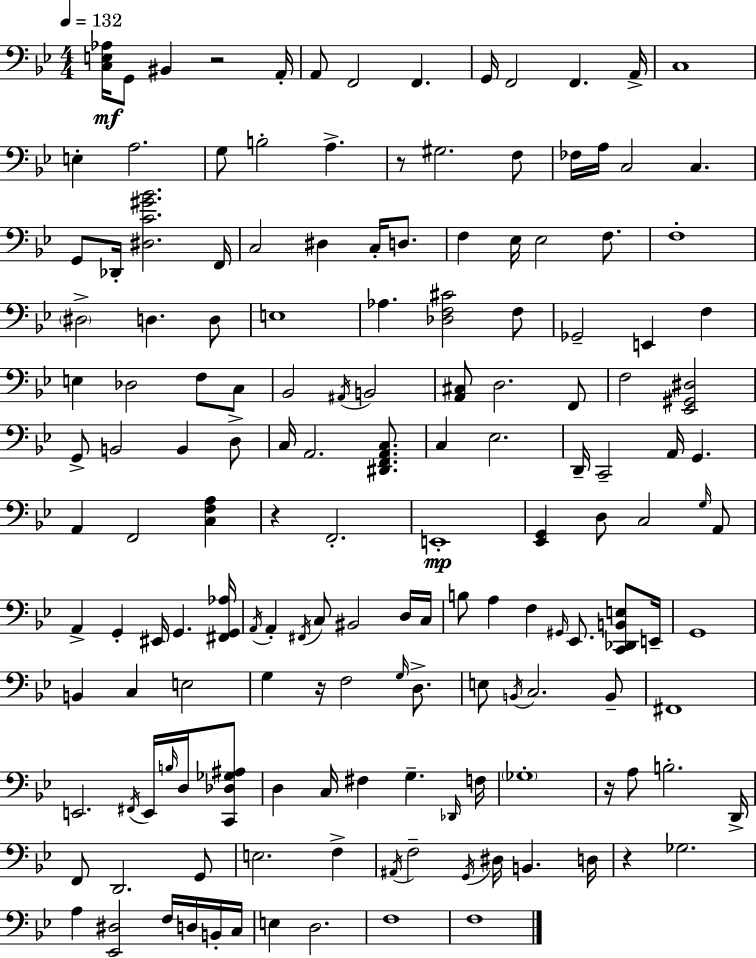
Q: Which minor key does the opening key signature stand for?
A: G minor